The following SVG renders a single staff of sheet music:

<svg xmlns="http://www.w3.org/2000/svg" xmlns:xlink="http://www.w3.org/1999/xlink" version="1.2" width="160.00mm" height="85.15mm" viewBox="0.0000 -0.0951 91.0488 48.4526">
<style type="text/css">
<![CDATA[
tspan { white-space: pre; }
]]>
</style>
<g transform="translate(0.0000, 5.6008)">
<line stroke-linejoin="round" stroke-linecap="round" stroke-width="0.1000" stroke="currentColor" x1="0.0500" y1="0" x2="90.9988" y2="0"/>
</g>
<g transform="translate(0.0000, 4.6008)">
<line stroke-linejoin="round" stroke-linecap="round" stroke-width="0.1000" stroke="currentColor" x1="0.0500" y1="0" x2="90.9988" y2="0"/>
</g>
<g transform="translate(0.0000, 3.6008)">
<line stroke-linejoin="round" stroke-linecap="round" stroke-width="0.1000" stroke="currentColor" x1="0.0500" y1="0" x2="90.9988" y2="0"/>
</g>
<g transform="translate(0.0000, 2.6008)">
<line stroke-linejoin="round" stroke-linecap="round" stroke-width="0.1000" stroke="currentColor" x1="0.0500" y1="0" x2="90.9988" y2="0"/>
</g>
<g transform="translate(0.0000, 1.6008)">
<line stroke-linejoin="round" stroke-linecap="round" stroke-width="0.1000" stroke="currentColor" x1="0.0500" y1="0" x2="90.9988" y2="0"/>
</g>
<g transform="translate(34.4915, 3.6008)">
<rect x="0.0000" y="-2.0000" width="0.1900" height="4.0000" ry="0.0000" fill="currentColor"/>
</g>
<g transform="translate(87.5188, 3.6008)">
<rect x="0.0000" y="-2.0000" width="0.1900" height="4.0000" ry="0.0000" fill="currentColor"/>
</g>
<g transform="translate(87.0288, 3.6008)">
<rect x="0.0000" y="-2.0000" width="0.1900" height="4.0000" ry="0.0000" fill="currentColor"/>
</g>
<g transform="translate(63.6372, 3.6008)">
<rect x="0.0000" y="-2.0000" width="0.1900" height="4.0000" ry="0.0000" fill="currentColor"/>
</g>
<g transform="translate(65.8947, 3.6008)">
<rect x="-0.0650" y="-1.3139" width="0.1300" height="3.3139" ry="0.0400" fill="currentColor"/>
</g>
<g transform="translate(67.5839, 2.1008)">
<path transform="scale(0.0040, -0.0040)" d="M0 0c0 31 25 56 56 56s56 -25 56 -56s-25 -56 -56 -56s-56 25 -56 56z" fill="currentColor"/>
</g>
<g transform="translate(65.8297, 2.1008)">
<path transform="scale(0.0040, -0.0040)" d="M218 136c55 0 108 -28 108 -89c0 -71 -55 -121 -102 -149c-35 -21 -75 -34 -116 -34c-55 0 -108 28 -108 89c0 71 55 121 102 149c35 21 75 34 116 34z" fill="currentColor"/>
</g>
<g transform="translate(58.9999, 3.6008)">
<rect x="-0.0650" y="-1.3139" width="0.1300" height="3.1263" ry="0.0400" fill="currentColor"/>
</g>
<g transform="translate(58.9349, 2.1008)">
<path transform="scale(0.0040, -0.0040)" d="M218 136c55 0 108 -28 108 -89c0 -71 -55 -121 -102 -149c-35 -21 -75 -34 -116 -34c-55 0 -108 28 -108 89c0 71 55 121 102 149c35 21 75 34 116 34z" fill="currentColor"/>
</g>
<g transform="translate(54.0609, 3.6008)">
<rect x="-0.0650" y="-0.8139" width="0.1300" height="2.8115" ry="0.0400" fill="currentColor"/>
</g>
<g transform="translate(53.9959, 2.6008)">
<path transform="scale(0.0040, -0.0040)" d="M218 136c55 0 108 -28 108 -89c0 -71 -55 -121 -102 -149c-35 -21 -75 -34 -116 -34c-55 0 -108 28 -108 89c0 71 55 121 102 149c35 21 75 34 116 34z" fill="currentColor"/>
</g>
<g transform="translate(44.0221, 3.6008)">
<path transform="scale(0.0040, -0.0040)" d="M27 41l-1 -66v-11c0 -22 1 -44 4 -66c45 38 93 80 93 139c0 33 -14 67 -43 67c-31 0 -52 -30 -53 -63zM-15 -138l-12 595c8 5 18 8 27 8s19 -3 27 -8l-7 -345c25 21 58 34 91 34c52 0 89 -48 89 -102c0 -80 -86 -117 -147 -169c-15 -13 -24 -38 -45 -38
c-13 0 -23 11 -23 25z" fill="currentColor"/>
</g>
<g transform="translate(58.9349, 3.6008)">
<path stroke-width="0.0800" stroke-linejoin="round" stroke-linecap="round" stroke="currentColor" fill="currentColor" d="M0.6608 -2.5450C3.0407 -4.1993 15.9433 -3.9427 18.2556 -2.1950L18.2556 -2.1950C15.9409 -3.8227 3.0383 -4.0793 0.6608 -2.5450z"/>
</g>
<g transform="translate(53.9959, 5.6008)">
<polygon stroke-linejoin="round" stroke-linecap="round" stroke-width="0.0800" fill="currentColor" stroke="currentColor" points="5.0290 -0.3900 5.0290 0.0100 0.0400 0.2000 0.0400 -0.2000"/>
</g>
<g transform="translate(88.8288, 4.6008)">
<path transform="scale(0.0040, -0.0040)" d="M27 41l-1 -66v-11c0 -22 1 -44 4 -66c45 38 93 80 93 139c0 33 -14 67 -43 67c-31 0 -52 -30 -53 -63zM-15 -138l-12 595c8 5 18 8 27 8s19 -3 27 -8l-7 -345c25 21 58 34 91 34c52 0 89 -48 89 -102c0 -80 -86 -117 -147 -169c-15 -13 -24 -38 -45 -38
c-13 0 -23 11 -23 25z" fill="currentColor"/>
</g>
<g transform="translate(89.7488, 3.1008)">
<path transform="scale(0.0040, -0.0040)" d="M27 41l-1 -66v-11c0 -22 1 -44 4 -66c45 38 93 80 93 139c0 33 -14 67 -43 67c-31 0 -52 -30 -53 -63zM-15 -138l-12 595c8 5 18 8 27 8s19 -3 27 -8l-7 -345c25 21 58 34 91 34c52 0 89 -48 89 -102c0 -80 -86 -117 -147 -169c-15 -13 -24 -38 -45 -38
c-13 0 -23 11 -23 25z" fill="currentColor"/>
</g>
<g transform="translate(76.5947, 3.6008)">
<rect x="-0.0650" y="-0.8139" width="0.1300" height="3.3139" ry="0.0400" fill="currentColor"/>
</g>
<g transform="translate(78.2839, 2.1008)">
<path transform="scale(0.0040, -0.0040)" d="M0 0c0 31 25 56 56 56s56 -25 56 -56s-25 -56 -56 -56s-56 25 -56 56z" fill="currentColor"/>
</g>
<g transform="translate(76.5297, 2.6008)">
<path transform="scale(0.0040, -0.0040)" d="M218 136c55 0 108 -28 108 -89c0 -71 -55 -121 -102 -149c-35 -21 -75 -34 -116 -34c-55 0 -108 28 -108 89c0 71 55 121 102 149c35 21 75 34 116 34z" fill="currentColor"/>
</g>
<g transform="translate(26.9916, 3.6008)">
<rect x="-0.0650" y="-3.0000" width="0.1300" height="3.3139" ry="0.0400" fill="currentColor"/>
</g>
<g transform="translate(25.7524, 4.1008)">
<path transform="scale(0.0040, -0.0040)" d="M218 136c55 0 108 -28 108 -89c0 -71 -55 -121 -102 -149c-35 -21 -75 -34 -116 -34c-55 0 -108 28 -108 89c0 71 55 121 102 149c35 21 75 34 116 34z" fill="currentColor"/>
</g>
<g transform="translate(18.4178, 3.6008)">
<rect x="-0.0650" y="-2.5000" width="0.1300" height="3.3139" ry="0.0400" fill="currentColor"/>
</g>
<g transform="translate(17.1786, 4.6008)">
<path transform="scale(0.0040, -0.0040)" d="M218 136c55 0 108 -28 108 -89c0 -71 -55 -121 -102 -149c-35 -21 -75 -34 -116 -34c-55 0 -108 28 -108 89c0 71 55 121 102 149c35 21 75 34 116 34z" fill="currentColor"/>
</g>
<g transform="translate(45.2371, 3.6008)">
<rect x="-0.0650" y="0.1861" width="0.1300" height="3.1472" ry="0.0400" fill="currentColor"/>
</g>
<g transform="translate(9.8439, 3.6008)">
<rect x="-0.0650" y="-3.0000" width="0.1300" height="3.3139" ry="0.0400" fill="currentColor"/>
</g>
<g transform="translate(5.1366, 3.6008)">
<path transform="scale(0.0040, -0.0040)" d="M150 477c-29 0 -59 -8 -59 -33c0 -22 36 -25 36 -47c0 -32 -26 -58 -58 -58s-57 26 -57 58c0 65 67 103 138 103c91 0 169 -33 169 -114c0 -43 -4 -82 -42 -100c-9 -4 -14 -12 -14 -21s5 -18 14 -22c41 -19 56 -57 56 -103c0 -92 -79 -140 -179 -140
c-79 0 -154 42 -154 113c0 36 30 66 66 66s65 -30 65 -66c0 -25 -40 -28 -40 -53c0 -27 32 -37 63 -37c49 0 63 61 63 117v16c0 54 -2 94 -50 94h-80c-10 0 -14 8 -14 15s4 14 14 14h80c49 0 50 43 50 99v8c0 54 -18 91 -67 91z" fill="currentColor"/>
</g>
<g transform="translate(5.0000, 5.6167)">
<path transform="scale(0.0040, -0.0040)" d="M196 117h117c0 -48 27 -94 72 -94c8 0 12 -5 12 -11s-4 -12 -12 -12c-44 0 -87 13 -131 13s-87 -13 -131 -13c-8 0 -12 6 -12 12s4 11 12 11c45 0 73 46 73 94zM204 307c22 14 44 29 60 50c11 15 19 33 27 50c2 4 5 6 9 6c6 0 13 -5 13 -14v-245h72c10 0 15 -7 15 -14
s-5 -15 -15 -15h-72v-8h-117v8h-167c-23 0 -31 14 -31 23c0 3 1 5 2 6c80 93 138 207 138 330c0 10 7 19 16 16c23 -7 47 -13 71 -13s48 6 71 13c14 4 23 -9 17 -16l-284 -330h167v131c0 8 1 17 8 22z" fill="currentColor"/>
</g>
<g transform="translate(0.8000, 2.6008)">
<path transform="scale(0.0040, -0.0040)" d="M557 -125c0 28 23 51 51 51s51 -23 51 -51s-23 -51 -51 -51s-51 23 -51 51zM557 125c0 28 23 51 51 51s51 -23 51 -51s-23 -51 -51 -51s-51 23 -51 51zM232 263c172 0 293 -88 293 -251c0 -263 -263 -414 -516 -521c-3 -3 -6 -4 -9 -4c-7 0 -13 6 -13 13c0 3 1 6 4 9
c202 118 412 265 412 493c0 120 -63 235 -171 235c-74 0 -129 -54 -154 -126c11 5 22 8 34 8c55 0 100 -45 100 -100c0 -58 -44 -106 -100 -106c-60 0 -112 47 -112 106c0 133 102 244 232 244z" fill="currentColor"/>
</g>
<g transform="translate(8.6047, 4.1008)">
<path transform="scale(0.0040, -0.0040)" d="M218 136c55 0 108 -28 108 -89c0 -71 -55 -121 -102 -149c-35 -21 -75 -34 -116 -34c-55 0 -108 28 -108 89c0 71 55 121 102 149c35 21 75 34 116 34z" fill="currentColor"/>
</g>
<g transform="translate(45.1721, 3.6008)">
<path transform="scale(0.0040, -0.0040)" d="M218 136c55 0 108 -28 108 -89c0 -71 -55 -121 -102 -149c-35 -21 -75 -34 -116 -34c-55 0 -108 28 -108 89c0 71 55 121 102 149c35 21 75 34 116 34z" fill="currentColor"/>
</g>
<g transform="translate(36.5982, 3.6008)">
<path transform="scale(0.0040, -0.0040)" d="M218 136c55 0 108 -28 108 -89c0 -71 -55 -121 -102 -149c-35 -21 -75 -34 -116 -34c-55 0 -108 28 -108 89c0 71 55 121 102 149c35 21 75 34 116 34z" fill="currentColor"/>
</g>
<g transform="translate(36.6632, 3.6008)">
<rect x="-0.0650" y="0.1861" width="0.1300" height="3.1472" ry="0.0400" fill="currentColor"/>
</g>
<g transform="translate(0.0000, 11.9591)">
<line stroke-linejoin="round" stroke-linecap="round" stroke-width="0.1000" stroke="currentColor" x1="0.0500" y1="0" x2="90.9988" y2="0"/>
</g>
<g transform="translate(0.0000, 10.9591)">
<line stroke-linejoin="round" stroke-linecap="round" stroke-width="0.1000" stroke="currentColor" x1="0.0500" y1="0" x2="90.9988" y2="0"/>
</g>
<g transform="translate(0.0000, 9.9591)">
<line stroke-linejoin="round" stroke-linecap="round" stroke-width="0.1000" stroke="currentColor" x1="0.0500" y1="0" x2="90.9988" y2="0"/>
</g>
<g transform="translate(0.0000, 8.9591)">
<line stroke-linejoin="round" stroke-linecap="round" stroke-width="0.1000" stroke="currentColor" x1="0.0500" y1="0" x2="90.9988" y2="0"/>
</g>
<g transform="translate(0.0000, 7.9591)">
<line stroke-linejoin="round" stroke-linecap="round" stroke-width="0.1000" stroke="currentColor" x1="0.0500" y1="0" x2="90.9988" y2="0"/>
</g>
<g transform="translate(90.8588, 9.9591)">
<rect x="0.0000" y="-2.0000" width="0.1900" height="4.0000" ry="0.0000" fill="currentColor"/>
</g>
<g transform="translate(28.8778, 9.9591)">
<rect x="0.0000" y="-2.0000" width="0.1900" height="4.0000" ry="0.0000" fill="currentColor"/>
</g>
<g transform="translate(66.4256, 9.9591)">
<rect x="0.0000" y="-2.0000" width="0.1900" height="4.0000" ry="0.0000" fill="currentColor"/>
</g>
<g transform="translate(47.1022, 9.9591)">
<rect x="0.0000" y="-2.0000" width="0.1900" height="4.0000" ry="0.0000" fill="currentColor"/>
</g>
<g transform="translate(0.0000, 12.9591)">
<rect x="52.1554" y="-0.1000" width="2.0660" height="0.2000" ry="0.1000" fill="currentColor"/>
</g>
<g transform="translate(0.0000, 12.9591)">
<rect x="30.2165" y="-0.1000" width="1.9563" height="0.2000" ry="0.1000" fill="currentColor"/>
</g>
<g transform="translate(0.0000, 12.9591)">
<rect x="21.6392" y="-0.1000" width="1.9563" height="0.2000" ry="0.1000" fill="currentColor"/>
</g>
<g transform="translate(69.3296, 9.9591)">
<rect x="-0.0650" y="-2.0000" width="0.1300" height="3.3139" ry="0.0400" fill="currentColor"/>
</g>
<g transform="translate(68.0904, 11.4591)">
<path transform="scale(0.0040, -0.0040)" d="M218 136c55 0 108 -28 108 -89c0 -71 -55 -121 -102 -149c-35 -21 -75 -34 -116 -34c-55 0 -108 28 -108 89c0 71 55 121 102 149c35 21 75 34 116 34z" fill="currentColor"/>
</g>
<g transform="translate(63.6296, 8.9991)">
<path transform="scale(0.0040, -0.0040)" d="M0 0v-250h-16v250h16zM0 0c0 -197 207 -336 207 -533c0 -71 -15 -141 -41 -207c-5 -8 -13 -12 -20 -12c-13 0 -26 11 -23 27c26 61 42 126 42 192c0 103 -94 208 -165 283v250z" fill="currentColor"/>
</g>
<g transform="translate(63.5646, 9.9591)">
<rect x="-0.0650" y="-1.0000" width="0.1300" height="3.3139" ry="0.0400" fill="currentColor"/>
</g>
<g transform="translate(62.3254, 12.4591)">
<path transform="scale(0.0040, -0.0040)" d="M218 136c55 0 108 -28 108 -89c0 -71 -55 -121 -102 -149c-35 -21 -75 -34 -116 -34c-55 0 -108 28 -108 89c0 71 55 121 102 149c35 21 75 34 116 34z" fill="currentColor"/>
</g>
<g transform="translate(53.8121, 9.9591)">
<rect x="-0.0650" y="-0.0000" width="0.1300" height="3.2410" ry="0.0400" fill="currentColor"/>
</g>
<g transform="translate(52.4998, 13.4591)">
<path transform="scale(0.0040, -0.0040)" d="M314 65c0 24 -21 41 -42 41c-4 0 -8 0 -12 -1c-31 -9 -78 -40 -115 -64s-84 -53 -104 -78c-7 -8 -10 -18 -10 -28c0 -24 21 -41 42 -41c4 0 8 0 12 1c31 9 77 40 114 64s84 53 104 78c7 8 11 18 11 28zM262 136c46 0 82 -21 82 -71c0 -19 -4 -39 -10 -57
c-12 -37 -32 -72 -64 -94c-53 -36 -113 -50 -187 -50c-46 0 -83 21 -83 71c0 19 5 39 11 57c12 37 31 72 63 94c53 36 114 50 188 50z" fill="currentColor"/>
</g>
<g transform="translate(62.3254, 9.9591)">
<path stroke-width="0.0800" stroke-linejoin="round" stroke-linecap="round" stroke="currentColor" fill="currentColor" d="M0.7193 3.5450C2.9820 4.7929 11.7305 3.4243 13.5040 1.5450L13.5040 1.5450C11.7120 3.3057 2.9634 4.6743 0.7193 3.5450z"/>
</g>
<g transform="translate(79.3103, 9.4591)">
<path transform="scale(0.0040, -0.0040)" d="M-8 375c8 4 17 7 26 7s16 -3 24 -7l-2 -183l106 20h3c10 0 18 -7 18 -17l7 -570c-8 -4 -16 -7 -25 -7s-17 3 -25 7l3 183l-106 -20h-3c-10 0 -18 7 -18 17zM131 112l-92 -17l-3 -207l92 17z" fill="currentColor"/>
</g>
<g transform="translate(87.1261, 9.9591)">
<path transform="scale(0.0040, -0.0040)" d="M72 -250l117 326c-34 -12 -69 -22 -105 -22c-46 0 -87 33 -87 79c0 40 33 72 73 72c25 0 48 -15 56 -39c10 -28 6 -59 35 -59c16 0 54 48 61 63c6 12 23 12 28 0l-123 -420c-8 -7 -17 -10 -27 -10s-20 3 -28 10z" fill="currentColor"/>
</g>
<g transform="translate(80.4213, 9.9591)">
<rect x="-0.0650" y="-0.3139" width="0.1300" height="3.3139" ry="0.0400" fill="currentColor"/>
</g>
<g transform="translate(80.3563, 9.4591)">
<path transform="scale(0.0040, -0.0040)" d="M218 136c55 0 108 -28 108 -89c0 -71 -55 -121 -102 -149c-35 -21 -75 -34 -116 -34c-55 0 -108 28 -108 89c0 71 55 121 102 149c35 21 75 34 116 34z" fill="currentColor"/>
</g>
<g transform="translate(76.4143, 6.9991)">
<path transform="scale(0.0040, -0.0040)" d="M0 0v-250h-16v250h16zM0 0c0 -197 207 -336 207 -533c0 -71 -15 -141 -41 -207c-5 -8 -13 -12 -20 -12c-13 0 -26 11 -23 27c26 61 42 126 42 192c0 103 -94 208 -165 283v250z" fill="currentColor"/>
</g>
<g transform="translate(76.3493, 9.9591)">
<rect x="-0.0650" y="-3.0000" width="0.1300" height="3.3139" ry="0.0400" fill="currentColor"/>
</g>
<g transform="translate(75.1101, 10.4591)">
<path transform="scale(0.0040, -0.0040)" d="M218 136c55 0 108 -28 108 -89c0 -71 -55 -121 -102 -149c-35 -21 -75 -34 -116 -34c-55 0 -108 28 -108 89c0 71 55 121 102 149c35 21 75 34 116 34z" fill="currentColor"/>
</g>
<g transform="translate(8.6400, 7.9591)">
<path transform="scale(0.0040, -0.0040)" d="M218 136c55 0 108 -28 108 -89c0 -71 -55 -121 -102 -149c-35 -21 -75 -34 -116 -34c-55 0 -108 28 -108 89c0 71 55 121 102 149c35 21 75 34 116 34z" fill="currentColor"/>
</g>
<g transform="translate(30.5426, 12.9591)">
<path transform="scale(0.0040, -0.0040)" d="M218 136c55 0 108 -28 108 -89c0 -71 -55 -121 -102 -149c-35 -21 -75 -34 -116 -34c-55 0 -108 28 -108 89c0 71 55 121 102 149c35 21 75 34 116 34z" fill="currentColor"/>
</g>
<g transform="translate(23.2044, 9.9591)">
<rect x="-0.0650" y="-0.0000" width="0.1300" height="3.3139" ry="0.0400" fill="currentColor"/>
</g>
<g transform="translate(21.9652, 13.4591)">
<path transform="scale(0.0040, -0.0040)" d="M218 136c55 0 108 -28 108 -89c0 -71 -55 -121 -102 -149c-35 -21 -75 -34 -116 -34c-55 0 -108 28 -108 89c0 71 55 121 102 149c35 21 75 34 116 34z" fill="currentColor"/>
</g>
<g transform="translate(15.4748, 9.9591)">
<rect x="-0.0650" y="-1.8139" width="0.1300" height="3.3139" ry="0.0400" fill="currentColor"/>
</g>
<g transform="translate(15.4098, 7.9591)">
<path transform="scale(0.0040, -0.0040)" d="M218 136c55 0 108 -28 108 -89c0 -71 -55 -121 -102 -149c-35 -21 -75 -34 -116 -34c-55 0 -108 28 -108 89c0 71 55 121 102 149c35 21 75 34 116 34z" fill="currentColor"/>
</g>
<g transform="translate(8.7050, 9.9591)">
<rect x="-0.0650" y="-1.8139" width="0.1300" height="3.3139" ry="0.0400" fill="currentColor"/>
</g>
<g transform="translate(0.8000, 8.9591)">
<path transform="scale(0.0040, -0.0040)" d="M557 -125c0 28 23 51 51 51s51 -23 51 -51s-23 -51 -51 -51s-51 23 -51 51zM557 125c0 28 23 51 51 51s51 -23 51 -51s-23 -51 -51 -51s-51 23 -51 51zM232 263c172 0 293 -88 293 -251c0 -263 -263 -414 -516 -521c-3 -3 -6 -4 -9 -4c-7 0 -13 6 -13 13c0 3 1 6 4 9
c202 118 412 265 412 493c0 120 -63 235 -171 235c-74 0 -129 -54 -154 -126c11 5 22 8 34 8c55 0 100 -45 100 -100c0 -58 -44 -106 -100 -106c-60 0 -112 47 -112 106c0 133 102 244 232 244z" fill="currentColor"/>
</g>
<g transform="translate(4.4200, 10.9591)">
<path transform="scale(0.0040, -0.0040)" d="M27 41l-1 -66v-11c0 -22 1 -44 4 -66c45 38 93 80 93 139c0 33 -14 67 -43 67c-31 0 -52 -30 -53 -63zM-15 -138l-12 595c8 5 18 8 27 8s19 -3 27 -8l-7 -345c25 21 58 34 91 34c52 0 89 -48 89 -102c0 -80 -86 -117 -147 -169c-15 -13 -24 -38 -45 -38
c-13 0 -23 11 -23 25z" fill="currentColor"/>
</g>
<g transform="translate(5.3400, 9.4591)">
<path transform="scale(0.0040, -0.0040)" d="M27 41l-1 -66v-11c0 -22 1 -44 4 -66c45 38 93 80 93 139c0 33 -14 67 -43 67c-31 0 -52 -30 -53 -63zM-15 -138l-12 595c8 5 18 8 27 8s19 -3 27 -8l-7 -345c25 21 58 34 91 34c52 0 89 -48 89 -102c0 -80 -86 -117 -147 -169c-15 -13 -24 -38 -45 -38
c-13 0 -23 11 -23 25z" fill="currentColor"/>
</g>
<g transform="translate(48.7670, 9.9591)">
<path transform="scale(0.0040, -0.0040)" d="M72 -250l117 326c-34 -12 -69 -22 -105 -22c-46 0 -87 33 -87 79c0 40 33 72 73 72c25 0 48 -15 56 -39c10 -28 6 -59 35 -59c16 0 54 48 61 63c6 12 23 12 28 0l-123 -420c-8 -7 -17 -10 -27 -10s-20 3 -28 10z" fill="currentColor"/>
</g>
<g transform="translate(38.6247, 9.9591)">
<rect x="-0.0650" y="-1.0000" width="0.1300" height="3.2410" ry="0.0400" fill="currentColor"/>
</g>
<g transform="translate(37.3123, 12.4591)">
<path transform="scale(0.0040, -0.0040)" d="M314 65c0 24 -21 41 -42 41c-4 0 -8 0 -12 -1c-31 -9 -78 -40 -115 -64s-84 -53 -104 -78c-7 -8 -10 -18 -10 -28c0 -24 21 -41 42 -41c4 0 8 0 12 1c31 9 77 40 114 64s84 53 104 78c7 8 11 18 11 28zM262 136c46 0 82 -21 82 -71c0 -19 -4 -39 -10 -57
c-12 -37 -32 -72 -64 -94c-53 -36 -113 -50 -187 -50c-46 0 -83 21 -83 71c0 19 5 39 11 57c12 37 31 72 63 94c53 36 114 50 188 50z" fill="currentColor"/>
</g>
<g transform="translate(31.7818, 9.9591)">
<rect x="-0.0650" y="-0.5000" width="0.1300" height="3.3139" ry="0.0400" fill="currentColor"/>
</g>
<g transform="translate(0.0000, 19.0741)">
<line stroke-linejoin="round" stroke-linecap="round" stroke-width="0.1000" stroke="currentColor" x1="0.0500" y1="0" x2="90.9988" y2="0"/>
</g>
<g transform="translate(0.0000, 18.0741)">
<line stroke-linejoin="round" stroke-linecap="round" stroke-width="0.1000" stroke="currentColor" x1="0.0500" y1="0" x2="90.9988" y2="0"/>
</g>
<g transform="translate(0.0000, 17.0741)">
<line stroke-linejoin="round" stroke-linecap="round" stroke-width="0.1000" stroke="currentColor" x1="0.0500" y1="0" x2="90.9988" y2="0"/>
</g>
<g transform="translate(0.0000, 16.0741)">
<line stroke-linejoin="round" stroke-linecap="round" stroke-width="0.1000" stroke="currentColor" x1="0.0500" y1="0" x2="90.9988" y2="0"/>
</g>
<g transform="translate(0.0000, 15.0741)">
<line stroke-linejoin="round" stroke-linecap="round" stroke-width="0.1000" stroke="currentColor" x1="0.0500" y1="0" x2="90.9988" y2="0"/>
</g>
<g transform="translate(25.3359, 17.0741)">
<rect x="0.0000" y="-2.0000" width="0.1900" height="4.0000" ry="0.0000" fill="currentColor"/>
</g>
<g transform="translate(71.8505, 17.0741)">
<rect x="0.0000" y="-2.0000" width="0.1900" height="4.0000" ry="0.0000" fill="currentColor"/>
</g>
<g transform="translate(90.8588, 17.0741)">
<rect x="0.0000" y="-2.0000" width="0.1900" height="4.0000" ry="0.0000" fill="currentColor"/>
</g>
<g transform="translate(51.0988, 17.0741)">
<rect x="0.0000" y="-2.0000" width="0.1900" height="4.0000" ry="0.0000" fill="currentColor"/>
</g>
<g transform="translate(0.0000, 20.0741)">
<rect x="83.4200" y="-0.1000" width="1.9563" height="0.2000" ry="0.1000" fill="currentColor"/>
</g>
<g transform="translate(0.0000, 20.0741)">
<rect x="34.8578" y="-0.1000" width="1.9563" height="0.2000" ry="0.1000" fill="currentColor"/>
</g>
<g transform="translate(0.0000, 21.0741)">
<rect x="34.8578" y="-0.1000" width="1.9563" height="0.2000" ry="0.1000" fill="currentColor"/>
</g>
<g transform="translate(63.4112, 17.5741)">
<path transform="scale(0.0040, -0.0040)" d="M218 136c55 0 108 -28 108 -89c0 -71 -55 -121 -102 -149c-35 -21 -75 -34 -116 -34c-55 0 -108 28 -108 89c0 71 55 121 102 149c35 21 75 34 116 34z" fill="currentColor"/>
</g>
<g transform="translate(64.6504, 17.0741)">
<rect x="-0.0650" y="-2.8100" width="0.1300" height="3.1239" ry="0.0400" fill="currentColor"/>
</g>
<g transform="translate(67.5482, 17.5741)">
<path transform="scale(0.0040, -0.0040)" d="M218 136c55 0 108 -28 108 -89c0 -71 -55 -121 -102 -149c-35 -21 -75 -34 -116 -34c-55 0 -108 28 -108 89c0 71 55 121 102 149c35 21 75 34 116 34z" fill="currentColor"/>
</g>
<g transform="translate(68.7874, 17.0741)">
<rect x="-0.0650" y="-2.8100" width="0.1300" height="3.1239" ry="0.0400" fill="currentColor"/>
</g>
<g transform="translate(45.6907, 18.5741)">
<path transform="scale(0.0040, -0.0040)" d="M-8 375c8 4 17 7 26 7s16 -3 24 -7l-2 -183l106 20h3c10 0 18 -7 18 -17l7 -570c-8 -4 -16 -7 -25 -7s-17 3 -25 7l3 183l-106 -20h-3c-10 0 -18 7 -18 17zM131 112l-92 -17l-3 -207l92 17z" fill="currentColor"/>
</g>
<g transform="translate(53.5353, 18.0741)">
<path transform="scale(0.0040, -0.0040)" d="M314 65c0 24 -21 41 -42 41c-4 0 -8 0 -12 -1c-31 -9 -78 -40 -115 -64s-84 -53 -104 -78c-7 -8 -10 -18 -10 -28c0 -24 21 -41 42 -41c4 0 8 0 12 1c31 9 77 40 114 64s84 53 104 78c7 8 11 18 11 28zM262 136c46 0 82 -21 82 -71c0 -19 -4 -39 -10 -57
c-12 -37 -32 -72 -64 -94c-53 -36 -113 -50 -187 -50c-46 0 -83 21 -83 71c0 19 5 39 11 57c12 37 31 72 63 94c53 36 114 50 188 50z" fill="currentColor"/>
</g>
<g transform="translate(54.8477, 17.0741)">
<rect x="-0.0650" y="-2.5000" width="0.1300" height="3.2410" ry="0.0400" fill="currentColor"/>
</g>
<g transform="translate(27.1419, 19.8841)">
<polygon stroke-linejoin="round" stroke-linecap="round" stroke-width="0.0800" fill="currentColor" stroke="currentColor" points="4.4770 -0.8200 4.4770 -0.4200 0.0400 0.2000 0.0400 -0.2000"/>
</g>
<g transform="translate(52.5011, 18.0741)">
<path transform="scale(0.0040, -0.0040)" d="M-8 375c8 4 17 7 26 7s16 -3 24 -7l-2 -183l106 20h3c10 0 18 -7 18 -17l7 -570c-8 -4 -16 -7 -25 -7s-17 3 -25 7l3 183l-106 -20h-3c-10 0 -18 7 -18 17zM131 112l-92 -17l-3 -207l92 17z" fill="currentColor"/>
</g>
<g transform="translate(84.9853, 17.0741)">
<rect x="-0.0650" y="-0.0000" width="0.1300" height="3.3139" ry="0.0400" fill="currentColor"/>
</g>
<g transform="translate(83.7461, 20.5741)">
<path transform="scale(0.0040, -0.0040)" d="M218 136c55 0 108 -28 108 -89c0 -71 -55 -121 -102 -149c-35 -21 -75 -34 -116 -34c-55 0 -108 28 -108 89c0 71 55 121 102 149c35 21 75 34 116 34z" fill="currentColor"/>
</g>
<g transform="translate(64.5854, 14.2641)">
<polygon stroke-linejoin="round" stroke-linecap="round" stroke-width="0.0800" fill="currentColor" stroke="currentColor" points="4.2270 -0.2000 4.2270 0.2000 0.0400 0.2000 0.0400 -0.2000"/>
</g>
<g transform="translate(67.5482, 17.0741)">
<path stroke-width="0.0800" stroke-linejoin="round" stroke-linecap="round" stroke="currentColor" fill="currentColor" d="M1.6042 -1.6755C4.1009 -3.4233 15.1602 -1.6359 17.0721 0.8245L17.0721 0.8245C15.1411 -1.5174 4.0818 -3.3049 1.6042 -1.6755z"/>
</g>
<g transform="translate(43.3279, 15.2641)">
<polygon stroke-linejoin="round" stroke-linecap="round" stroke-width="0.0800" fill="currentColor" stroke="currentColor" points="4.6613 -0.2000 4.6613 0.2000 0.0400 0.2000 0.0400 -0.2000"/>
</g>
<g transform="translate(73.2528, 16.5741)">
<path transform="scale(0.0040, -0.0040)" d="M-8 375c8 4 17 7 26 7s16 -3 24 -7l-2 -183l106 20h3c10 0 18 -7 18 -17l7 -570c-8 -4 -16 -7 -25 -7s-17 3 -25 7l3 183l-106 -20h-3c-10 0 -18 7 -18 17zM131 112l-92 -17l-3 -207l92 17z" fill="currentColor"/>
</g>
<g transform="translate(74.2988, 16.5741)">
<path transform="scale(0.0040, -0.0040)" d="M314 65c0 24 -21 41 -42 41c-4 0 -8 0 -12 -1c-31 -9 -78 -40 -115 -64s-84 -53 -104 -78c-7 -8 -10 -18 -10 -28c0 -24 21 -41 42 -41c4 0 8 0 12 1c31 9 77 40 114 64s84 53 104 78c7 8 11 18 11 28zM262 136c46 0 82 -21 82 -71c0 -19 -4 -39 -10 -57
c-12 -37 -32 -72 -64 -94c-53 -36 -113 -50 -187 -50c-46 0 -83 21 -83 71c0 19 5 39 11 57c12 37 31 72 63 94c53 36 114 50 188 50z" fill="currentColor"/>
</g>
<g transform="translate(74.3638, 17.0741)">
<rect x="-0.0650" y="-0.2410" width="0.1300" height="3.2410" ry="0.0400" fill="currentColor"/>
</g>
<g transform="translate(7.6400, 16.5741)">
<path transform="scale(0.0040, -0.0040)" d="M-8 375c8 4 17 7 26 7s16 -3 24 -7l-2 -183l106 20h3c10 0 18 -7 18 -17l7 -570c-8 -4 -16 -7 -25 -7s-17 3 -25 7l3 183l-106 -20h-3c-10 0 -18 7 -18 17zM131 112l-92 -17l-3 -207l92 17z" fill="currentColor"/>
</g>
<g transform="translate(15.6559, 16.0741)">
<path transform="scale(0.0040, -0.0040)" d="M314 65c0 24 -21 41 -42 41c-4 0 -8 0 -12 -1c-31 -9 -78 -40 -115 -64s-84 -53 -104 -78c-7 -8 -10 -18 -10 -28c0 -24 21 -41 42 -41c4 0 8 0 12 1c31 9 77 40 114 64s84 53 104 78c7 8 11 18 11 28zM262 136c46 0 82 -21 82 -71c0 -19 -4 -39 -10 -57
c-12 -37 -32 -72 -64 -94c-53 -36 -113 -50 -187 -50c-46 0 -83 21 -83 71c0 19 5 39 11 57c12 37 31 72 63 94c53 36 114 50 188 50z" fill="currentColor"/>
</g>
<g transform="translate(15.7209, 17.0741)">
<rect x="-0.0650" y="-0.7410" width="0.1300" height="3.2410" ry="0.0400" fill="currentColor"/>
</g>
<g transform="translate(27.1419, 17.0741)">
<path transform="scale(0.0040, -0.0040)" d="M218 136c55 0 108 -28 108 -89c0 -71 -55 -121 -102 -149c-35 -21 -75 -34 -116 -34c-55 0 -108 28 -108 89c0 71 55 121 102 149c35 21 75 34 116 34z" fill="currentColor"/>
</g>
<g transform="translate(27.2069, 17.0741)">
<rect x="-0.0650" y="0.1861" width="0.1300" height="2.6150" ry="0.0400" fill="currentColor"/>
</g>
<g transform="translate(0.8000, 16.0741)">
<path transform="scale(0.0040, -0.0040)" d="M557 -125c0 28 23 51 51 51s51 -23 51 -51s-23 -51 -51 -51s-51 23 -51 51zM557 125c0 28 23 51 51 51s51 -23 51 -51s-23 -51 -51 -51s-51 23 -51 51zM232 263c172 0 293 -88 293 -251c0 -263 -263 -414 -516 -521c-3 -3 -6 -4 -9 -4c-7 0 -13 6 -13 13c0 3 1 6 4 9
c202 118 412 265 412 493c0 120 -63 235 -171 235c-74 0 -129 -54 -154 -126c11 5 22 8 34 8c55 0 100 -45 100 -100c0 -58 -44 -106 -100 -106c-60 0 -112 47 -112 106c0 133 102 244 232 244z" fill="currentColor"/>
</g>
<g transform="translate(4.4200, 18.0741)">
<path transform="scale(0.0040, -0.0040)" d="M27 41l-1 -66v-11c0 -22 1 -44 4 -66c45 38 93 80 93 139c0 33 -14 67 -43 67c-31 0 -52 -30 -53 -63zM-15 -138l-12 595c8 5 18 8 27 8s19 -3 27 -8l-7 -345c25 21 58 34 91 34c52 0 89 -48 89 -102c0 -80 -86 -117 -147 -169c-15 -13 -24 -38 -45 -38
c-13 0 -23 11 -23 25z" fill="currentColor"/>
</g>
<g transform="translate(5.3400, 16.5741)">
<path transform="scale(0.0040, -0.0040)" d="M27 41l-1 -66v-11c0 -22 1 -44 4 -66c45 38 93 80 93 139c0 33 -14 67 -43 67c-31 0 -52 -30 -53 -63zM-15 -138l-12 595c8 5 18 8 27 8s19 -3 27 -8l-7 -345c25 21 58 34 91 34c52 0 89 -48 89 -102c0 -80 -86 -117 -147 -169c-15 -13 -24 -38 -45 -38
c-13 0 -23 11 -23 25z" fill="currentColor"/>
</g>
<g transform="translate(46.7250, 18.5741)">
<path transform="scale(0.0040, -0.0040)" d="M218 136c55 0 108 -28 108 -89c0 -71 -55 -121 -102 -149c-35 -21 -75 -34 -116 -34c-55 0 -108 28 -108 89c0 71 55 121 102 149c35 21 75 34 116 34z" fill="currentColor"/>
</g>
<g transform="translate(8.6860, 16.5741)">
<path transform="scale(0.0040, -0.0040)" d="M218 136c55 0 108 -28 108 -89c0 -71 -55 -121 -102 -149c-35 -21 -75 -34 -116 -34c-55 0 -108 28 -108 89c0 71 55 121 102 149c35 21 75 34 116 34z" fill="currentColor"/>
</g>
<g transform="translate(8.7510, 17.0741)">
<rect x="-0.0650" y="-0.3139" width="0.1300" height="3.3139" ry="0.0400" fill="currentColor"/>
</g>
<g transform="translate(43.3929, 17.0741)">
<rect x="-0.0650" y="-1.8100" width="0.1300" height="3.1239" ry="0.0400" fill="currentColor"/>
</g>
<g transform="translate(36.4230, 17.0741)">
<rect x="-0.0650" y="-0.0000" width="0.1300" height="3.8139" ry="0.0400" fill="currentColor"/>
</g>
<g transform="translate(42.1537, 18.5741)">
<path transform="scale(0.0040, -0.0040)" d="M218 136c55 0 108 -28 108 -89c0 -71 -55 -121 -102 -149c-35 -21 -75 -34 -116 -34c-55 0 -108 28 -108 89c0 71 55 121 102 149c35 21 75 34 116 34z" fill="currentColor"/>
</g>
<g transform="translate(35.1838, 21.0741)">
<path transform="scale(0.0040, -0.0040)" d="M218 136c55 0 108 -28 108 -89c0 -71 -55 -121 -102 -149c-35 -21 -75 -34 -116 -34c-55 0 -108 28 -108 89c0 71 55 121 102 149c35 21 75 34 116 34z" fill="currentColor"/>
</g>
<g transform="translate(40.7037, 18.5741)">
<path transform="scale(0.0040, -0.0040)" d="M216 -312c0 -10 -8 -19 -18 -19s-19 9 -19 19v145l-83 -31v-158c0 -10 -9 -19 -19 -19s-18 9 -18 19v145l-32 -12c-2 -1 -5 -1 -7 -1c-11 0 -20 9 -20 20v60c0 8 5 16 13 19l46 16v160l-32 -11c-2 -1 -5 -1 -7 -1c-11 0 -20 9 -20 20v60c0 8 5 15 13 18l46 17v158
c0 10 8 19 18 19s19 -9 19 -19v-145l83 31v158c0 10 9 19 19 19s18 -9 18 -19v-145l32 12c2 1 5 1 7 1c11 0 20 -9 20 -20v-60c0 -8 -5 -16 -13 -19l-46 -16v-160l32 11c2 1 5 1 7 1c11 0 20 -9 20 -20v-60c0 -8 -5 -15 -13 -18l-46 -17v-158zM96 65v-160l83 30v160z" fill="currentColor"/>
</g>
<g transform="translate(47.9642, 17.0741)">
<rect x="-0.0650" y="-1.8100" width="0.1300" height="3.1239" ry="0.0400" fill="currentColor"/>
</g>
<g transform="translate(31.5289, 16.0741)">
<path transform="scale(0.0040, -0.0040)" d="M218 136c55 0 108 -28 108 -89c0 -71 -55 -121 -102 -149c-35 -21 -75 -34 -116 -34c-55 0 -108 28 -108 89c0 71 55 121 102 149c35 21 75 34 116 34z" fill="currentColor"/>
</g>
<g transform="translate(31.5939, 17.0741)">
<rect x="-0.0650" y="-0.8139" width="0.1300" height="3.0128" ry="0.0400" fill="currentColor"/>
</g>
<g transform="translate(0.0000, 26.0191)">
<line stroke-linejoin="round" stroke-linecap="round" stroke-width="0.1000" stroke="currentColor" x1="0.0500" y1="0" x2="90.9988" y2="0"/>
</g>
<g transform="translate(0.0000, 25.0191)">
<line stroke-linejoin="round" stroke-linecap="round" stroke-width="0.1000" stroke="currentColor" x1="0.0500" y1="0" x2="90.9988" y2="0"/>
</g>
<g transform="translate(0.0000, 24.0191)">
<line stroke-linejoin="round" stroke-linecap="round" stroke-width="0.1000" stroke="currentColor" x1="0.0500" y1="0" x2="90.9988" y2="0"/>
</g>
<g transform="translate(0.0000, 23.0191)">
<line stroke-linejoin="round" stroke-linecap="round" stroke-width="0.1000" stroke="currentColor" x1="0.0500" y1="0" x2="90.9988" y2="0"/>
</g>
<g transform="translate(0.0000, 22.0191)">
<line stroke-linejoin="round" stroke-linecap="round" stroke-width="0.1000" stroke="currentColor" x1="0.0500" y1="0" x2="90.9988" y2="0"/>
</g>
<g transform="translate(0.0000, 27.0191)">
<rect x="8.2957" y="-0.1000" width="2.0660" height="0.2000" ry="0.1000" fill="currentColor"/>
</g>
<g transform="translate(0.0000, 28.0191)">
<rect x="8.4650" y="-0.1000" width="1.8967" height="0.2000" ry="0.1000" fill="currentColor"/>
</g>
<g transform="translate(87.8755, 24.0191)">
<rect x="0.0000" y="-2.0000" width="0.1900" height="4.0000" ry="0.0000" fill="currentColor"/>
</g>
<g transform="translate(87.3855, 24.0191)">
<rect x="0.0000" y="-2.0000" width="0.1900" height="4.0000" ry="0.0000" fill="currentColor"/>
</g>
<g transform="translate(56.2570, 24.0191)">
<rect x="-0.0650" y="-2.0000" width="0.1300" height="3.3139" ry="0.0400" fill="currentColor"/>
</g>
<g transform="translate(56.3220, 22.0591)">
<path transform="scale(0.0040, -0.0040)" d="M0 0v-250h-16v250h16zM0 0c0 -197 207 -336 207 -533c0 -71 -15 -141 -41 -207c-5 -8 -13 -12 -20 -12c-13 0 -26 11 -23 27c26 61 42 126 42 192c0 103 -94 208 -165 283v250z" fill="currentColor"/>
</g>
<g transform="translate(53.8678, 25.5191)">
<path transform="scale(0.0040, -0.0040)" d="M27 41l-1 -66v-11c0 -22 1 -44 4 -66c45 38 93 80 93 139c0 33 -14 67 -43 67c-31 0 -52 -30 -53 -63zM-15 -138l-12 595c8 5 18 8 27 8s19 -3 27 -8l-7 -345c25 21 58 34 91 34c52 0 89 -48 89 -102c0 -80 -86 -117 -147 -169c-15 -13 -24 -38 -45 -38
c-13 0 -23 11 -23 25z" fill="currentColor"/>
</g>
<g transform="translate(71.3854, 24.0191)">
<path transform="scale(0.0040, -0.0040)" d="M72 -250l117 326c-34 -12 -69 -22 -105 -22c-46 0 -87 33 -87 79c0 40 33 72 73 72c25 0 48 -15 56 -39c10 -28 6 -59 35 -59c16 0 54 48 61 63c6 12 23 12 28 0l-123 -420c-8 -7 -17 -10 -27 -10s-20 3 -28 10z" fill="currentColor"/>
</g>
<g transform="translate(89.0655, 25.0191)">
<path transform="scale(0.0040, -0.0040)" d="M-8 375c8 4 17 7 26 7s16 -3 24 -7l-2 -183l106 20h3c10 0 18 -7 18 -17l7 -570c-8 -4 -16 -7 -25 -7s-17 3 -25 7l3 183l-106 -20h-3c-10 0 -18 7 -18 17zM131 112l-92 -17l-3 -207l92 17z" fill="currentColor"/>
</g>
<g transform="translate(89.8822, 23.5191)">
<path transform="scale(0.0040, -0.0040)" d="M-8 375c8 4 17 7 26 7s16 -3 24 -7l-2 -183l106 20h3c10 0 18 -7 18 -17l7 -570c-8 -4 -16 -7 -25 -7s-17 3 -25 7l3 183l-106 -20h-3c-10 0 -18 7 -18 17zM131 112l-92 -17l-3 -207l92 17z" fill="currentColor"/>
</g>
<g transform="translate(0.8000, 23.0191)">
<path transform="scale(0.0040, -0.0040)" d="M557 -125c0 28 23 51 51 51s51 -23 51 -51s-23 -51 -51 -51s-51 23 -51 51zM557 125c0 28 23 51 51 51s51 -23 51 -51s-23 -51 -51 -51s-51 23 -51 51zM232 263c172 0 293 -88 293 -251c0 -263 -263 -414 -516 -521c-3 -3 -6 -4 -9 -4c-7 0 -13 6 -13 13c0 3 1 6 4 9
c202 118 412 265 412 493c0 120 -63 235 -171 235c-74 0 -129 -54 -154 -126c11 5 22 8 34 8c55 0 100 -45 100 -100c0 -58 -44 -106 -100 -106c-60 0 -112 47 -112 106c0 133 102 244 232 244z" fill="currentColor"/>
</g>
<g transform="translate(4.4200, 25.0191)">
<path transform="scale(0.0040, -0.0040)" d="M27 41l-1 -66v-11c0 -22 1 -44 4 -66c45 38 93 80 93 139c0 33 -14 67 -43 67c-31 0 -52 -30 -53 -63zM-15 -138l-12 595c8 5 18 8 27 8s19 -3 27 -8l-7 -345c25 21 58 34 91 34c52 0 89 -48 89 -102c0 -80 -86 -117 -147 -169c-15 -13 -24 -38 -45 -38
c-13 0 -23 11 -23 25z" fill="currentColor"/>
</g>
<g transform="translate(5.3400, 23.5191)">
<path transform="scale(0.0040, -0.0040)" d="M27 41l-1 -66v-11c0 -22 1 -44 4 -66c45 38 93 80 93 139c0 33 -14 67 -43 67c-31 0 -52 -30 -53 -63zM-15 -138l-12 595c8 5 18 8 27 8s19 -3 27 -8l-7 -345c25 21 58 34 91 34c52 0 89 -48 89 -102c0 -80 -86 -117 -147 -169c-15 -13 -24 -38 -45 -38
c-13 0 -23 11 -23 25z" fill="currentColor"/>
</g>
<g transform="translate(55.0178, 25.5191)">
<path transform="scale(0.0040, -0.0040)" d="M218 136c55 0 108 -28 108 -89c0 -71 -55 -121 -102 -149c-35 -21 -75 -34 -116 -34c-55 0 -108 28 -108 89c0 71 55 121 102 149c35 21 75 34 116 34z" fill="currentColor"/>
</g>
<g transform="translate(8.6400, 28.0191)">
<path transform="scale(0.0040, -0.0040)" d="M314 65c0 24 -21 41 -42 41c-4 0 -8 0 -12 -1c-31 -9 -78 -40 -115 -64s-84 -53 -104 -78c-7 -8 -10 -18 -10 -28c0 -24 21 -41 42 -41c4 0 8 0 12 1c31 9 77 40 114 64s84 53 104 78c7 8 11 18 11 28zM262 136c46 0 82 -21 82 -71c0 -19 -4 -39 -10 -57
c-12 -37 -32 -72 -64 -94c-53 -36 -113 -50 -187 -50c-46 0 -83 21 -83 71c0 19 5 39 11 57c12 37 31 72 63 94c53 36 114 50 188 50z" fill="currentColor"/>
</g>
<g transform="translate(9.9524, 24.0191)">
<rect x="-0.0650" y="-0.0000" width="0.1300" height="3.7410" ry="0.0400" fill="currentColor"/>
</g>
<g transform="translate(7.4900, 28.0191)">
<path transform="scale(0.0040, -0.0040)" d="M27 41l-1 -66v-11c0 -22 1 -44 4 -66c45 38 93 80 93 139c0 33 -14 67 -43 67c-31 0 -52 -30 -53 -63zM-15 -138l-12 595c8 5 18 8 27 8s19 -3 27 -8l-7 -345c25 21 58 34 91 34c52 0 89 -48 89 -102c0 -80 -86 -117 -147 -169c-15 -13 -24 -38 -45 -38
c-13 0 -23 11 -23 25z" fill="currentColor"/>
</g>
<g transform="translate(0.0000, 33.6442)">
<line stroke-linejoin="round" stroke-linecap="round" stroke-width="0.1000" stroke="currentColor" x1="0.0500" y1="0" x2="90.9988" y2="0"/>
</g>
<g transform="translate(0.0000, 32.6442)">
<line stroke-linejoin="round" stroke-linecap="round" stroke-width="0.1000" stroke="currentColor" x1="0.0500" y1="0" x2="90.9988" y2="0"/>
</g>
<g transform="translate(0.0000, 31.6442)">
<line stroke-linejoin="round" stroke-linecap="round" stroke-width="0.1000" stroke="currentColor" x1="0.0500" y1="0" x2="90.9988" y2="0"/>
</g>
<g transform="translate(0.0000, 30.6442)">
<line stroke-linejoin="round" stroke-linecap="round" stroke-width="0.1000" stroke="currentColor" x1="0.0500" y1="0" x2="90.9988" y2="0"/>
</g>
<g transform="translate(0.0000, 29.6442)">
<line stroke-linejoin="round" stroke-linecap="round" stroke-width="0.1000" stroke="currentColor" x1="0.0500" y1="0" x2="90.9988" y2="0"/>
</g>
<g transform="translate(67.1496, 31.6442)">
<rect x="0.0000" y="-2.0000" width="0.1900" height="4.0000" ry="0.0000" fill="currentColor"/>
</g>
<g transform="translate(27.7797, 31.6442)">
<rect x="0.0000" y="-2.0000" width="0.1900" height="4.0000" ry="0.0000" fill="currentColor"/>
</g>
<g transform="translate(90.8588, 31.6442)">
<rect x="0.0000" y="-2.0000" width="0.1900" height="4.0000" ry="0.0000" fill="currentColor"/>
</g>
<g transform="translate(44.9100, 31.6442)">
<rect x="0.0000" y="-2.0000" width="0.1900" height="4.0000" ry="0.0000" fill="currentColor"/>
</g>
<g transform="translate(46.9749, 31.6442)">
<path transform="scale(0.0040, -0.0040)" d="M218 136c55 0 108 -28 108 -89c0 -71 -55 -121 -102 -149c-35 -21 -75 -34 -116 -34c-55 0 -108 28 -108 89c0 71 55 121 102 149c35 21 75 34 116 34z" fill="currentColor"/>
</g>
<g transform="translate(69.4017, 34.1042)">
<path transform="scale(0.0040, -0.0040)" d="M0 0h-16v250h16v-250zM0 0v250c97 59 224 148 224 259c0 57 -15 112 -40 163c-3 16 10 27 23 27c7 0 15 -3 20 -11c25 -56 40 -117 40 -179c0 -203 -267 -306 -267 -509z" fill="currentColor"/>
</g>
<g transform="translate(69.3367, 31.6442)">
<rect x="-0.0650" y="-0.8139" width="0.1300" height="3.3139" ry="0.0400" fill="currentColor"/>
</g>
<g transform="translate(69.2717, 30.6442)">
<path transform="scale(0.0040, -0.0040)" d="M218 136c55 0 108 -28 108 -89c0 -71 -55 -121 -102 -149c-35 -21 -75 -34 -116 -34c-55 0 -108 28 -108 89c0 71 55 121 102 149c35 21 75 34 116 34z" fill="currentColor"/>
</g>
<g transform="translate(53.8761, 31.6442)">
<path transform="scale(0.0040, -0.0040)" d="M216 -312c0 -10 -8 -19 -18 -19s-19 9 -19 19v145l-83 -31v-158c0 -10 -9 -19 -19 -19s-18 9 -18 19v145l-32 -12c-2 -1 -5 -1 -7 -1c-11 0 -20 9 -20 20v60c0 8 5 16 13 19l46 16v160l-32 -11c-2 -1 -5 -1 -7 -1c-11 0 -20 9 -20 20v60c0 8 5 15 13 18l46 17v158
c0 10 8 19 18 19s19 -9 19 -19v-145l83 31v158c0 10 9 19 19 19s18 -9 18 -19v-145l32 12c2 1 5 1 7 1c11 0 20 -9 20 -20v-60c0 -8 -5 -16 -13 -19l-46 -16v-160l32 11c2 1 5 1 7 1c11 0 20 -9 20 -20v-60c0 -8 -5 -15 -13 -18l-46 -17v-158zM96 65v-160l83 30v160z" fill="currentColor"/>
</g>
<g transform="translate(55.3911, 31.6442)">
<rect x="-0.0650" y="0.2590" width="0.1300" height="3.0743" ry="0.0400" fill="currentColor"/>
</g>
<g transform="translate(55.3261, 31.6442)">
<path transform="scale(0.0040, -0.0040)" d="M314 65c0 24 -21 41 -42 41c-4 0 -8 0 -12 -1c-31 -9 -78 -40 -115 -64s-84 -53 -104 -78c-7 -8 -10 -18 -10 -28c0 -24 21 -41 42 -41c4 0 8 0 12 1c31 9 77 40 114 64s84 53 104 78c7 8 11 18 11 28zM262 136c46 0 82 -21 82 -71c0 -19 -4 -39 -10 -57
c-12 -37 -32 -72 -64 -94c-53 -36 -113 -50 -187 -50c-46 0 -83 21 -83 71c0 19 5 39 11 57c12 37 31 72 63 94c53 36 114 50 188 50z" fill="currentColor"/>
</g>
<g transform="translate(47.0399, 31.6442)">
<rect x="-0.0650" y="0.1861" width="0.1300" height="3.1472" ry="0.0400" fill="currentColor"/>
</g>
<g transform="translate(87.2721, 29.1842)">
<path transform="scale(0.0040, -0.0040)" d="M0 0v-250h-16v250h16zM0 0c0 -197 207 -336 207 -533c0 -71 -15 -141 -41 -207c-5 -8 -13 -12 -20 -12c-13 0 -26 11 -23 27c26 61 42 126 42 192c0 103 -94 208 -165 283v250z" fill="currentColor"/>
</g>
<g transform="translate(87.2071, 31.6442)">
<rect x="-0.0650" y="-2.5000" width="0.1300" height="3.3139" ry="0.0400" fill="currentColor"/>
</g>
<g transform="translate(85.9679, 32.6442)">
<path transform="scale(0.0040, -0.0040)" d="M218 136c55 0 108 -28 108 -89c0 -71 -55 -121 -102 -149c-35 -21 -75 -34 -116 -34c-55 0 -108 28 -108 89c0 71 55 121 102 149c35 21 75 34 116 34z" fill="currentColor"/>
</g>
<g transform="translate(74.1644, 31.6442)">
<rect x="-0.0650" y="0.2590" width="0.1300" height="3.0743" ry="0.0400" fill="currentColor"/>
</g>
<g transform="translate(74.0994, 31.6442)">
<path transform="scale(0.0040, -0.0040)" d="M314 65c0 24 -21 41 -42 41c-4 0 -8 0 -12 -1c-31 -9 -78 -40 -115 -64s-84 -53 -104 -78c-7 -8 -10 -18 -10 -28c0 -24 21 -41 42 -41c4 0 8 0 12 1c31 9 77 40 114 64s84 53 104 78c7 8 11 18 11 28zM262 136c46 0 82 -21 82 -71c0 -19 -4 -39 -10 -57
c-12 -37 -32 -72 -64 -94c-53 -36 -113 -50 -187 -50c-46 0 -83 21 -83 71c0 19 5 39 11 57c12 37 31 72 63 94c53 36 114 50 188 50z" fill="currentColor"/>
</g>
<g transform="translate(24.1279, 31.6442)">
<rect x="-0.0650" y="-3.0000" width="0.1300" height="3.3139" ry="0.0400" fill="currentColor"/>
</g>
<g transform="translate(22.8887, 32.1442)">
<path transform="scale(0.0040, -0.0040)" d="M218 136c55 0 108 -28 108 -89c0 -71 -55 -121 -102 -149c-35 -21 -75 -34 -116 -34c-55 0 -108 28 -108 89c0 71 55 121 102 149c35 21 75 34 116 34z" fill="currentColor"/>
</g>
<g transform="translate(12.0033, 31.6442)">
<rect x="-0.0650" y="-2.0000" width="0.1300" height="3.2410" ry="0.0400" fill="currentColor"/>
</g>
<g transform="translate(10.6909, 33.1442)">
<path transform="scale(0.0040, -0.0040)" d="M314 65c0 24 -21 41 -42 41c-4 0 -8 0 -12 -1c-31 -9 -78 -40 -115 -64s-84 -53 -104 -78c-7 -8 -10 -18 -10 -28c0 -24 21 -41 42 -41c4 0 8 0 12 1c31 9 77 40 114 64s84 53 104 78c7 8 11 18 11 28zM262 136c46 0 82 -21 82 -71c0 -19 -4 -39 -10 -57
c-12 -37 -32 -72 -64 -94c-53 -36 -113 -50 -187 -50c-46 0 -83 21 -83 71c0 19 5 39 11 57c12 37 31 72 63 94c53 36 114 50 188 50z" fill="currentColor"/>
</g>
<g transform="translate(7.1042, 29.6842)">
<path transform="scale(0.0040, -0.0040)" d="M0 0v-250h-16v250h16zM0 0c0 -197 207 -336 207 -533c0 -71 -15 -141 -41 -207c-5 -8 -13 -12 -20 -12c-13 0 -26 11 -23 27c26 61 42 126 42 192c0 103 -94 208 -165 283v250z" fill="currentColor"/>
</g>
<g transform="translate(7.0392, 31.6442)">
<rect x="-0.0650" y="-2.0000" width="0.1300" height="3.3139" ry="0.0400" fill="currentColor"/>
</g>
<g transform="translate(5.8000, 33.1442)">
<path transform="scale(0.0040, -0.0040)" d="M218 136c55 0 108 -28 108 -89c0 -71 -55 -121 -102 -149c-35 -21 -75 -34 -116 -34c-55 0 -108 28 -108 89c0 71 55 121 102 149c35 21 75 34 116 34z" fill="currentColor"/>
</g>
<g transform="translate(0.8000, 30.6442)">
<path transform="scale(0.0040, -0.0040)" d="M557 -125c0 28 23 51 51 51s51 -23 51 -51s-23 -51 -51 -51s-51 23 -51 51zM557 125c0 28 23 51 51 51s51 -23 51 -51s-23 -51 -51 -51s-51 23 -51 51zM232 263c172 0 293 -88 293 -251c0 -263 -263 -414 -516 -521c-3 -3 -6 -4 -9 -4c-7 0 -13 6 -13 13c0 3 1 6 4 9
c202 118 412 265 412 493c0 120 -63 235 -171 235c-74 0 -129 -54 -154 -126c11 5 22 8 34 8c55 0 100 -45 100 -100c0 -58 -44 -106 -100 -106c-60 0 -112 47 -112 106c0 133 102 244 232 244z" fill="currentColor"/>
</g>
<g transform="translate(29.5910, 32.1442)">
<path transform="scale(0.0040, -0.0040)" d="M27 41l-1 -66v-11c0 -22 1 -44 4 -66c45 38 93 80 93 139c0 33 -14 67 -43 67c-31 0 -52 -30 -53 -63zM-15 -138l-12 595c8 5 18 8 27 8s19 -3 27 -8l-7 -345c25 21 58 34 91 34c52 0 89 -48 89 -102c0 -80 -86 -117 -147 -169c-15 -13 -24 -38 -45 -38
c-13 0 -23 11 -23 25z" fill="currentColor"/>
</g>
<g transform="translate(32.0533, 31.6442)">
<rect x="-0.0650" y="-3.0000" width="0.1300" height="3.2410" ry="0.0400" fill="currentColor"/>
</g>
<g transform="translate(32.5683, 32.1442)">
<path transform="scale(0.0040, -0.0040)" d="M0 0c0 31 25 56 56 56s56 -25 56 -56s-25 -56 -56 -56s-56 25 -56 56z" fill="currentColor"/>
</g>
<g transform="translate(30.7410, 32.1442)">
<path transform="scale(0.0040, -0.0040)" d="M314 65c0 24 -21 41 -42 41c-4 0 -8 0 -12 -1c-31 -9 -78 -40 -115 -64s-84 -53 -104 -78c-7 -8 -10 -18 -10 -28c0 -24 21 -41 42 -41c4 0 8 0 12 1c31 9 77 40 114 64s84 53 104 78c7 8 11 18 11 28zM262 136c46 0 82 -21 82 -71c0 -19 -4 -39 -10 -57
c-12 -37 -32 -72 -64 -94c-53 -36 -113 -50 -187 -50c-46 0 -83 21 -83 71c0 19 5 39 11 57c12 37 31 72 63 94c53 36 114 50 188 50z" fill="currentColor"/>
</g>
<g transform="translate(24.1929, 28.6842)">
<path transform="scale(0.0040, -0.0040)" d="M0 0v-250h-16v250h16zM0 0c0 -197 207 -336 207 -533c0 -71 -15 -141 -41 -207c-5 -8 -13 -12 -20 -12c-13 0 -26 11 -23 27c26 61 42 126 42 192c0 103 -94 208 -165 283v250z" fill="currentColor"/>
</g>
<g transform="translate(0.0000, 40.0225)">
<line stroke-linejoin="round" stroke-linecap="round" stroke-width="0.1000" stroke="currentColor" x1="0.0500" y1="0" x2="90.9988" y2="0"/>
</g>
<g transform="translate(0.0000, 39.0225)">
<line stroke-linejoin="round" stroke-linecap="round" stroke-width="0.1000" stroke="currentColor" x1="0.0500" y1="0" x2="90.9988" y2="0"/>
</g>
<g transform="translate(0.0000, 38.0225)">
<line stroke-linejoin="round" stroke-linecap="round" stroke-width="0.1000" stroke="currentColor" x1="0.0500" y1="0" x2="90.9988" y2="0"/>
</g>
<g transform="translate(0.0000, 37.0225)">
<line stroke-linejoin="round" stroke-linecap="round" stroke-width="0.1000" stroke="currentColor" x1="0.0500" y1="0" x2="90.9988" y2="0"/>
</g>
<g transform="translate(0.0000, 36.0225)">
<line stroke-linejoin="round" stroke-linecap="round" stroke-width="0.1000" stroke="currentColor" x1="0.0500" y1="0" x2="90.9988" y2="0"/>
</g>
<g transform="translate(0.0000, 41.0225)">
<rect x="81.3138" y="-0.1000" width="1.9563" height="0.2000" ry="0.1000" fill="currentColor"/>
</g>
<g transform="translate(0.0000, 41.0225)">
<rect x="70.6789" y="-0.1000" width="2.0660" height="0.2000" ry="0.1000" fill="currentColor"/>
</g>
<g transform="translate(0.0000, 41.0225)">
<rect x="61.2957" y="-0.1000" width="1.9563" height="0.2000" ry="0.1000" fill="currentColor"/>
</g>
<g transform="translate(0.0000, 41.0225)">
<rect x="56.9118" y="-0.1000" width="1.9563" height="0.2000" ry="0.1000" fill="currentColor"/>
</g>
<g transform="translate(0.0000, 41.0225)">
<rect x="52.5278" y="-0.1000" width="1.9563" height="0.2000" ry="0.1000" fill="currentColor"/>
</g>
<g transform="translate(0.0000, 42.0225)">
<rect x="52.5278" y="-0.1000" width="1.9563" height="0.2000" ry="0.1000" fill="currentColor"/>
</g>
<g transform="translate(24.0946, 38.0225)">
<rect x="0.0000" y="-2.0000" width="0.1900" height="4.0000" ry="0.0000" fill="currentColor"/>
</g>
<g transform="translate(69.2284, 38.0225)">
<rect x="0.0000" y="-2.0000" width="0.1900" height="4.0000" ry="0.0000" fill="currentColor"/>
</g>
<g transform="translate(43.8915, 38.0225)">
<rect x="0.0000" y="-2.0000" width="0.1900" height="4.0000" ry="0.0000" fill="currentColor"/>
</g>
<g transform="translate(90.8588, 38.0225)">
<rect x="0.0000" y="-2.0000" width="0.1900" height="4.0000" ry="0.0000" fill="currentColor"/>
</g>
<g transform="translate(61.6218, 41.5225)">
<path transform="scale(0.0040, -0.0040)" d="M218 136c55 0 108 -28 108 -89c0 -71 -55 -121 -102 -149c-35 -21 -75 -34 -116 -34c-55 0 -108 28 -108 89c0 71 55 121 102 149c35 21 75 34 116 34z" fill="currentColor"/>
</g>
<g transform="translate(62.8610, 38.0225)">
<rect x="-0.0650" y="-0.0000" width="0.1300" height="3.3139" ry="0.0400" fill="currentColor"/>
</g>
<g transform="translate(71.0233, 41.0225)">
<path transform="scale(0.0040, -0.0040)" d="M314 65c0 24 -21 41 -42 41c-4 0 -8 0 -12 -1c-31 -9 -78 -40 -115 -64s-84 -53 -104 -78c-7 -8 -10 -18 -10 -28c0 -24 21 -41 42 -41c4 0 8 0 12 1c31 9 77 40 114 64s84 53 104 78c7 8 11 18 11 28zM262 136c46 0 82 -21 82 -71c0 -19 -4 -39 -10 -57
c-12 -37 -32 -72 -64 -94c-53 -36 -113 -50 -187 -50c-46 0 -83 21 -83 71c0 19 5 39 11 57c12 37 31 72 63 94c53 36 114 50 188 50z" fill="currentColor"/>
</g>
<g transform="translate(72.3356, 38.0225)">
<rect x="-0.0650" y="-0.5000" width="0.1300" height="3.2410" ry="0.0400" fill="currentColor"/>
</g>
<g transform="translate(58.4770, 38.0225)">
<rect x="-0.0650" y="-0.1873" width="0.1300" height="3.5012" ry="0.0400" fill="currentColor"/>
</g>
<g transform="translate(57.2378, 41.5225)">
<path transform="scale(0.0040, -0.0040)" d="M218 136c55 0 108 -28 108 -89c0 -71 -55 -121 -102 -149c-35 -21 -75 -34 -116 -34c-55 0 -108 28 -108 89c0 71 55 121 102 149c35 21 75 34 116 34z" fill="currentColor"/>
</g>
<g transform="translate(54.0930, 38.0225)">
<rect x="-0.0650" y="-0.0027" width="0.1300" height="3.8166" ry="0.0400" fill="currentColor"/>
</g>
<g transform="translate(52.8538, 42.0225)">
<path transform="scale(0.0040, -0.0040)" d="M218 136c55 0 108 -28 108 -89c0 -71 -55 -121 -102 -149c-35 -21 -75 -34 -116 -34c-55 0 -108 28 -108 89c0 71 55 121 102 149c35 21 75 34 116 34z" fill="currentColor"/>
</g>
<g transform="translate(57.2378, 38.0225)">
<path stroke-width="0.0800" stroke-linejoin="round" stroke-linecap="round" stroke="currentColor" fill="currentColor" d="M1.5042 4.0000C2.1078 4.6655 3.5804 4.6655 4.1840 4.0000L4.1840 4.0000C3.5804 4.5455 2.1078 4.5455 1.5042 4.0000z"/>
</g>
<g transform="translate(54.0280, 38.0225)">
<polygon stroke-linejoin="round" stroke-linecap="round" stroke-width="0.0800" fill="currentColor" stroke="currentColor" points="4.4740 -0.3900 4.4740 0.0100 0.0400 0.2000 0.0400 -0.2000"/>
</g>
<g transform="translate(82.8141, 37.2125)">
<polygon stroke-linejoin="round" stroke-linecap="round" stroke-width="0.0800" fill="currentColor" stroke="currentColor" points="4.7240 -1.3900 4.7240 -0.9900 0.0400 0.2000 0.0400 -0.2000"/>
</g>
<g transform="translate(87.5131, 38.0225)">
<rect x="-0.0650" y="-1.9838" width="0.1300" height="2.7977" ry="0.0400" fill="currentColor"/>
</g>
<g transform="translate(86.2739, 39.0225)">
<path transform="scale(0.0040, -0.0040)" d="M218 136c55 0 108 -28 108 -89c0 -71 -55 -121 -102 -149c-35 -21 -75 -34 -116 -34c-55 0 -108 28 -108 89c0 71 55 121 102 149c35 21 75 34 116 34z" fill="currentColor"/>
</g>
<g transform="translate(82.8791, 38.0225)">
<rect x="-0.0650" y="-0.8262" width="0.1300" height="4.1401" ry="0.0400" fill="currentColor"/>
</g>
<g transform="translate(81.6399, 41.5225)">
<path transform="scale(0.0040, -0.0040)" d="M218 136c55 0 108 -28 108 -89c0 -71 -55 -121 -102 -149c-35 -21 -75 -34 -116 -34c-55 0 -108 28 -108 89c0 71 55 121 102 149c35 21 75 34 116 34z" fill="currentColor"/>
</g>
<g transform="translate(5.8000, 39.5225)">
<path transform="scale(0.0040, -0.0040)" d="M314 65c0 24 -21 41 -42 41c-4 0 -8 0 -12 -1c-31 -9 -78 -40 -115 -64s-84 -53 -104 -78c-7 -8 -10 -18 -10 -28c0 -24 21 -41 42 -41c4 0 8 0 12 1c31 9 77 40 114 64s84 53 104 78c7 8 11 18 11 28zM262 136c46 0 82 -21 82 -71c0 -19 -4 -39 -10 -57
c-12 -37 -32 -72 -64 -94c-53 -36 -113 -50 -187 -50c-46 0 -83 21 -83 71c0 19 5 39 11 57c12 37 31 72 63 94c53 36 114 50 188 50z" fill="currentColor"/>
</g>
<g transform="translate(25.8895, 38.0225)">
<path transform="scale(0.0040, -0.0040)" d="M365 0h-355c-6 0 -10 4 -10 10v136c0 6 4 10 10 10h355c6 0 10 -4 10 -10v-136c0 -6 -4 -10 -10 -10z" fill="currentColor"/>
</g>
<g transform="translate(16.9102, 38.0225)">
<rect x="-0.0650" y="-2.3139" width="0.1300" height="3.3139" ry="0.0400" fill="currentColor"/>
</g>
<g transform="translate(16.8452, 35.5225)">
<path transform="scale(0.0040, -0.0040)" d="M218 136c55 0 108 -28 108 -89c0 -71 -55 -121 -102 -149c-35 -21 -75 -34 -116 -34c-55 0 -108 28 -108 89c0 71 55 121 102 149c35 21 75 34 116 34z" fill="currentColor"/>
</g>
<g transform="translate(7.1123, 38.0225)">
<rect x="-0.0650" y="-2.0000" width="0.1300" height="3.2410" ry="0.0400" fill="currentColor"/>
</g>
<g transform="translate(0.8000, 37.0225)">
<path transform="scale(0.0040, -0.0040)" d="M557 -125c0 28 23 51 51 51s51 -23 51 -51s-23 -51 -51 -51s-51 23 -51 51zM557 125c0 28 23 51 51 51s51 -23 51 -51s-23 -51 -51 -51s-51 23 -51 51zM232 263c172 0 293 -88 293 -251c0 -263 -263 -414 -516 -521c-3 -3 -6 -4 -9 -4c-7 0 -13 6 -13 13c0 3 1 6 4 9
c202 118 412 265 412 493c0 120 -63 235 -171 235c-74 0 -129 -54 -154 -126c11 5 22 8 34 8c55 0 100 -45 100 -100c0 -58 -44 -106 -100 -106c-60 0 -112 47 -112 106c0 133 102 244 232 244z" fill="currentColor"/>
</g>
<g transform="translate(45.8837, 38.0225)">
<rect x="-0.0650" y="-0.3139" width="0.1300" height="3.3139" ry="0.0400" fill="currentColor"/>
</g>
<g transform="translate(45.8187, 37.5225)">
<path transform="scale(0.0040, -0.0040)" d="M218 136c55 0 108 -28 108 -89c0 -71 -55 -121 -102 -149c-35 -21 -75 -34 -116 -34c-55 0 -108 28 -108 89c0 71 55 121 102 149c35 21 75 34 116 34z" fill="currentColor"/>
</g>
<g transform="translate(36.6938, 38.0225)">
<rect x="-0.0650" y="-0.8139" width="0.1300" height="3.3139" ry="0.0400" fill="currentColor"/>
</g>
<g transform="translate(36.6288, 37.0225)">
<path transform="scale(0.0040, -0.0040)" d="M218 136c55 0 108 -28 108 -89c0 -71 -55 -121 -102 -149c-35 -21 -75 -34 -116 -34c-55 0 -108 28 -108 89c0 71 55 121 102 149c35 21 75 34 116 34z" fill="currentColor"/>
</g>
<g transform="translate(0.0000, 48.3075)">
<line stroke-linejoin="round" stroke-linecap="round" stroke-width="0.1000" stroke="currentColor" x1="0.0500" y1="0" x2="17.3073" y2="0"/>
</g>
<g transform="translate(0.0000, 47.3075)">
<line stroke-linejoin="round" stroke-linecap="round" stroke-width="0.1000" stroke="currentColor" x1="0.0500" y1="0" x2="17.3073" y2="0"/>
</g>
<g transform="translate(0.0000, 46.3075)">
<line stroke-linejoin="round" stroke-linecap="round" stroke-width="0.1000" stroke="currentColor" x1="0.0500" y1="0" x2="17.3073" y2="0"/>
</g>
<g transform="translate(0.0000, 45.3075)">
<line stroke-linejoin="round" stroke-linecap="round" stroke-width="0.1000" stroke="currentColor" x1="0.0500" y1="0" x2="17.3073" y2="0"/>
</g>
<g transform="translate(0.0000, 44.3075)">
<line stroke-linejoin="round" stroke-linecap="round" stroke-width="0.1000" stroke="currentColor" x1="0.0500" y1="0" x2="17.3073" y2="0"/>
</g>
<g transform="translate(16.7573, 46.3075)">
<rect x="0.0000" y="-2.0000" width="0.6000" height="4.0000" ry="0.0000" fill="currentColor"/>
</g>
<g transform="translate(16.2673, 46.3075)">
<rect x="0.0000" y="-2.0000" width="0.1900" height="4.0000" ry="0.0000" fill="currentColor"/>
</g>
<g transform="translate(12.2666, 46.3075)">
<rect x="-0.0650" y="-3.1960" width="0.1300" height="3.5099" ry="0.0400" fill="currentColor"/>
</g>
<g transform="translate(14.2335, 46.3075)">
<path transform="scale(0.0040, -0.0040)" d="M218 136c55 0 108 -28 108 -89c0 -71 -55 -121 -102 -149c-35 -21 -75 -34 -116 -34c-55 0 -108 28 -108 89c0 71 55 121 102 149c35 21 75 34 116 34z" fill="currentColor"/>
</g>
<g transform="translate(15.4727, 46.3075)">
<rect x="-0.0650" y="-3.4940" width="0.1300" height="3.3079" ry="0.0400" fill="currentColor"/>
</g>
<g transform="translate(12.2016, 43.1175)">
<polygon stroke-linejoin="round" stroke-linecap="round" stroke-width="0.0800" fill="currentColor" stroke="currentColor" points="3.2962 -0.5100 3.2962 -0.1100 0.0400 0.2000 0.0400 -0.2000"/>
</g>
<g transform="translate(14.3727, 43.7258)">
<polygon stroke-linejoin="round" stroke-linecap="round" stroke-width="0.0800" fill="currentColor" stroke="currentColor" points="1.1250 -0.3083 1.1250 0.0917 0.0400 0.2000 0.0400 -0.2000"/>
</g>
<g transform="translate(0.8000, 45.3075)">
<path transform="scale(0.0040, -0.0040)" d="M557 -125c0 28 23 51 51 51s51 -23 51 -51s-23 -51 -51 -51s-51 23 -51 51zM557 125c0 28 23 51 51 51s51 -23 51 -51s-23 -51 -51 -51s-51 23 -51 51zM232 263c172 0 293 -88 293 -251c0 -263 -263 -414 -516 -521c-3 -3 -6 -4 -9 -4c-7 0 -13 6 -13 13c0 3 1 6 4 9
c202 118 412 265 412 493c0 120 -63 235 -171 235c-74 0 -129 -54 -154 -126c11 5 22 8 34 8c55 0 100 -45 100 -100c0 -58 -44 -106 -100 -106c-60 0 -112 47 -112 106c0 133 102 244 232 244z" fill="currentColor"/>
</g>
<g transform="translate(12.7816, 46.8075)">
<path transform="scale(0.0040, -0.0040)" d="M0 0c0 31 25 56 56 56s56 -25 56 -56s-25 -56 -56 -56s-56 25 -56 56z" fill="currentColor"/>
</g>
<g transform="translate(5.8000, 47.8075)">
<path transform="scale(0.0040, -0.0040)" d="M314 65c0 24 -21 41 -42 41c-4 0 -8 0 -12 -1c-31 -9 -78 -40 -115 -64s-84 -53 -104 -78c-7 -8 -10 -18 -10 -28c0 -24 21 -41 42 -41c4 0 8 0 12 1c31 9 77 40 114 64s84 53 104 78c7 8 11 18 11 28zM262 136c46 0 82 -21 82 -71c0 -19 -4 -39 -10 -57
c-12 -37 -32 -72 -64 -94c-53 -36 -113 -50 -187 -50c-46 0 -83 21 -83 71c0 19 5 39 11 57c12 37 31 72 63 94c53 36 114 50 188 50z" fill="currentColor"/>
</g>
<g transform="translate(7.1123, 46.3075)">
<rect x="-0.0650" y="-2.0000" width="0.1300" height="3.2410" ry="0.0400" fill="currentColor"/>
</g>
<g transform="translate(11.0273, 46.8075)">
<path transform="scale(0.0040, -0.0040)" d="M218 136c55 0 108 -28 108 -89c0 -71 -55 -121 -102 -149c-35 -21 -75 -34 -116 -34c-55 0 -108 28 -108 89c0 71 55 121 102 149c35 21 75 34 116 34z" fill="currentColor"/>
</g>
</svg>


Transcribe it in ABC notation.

X:1
T:
M:3/4
L:1/8
K:C clef=bass
C,2 B,,2 C,2 | D,2 _D,2 F, (G, | G,3 F,3) ||
K:Bb clef=bass
A,2 A,2 D,,2 | E,,2 F,,4 | z D,,4 (F,, | A,,2 C,) =E,2 z |
=E,2 F,4 | D, F, C,,2 ^A,, =A,, | =B,,4 C, (C, | =E,4 D,,2) |
_C,,4 _A,, z ||
K:Am clef=bass
A,, A,,4 C, | _C,6 | D,2 ^D,4 | F, D,4 B,, |
A,,4 B,2 | z4 F,2 | E,2 C,, D,,- D,,2 | E,,4 D,, B,, |
A,,4 C,3/2 D,/2 |]